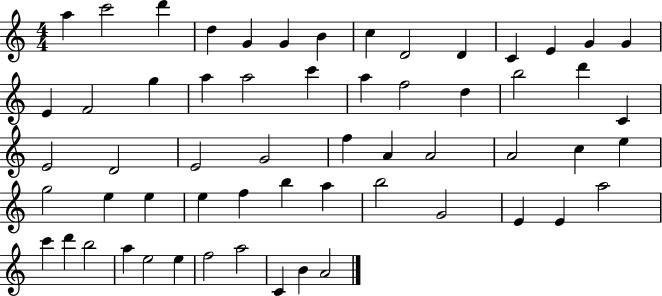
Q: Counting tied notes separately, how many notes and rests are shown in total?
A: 59